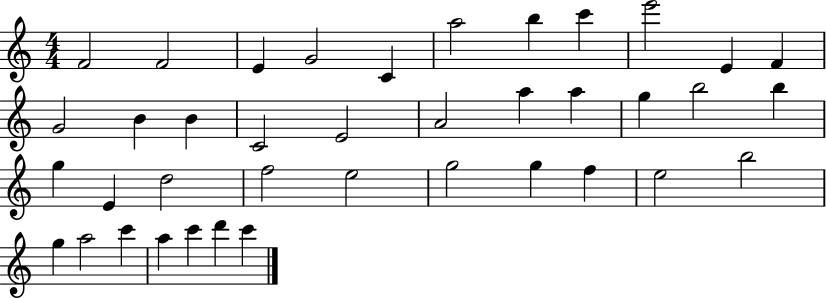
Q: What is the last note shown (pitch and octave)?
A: C6